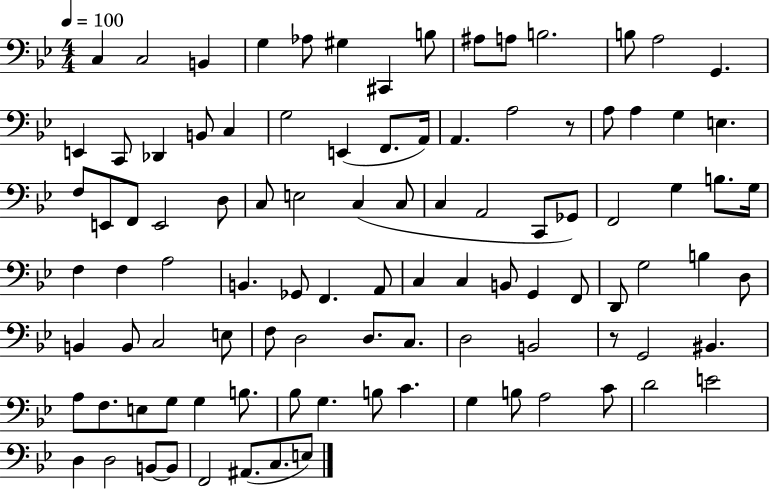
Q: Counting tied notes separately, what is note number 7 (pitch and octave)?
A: C#2